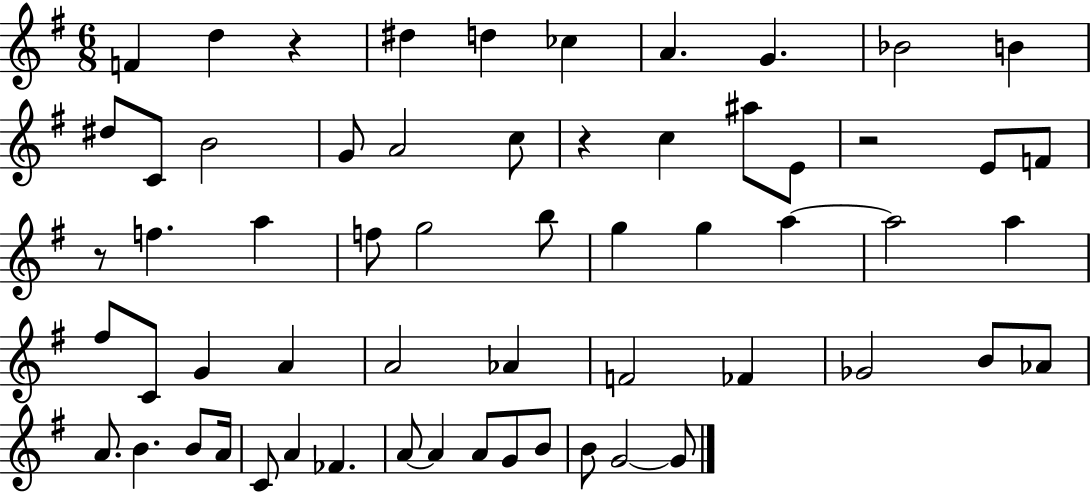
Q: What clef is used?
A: treble